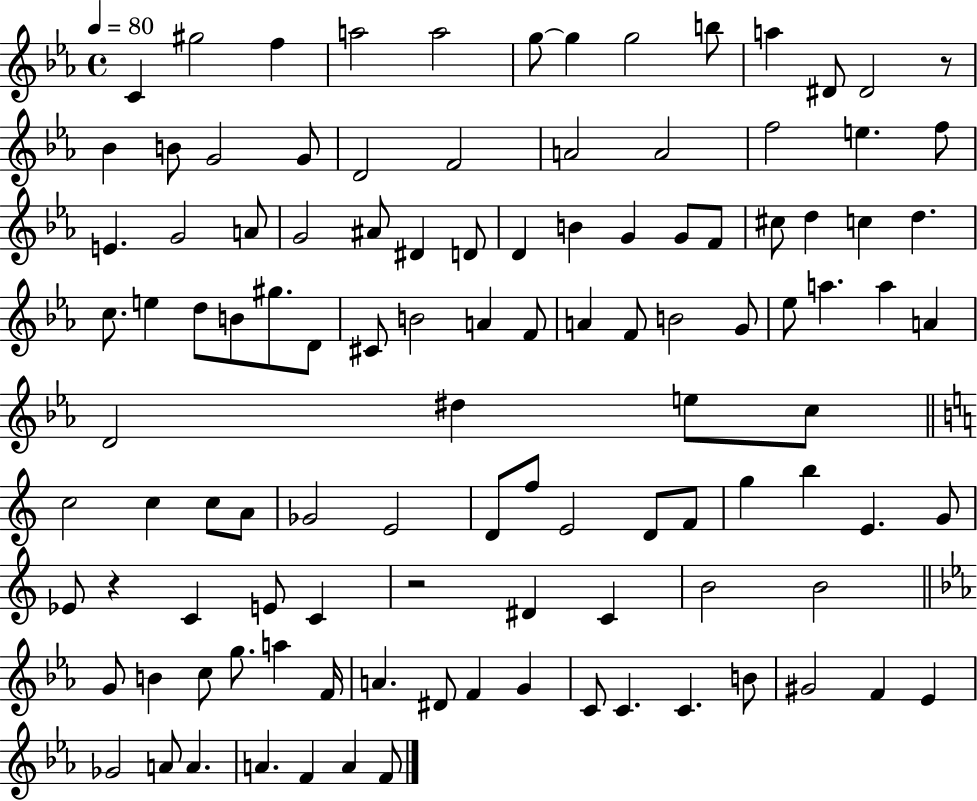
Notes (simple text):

C4/q G#5/h F5/q A5/h A5/h G5/e G5/q G5/h B5/e A5/q D#4/e D#4/h R/e Bb4/q B4/e G4/h G4/e D4/h F4/h A4/h A4/h F5/h E5/q. F5/e E4/q. G4/h A4/e G4/h A#4/e D#4/q D4/e D4/q B4/q G4/q G4/e F4/e C#5/e D5/q C5/q D5/q. C5/e. E5/q D5/e B4/e G#5/e. D4/e C#4/e B4/h A4/q F4/e A4/q F4/e B4/h G4/e Eb5/e A5/q. A5/q A4/q D4/h D#5/q E5/e C5/e C5/h C5/q C5/e A4/e Gb4/h E4/h D4/e F5/e E4/h D4/e F4/e G5/q B5/q E4/q. G4/e Eb4/e R/q C4/q E4/e C4/q R/h D#4/q C4/q B4/h B4/h G4/e B4/q C5/e G5/e. A5/q F4/s A4/q. D#4/e F4/q G4/q C4/e C4/q. C4/q. B4/e G#4/h F4/q Eb4/q Gb4/h A4/e A4/q. A4/q. F4/q A4/q F4/e